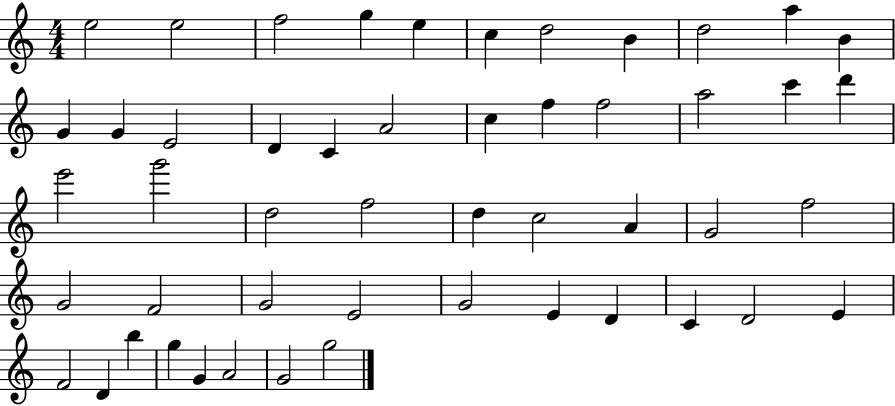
E5/h E5/h F5/h G5/q E5/q C5/q D5/h B4/q D5/h A5/q B4/q G4/q G4/q E4/h D4/q C4/q A4/h C5/q F5/q F5/h A5/h C6/q D6/q E6/h G6/h D5/h F5/h D5/q C5/h A4/q G4/h F5/h G4/h F4/h G4/h E4/h G4/h E4/q D4/q C4/q D4/h E4/q F4/h D4/q B5/q G5/q G4/q A4/h G4/h G5/h